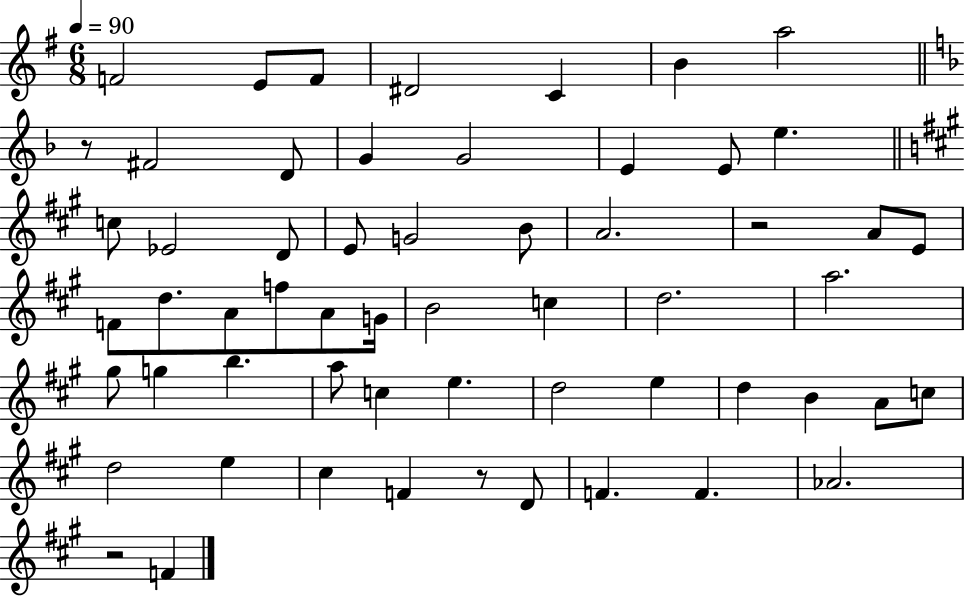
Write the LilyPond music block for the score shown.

{
  \clef treble
  \numericTimeSignature
  \time 6/8
  \key g \major
  \tempo 4 = 90
  f'2 e'8 f'8 | dis'2 c'4 | b'4 a''2 | \bar "||" \break \key f \major r8 fis'2 d'8 | g'4 g'2 | e'4 e'8 e''4. | \bar "||" \break \key a \major c''8 ees'2 d'8 | e'8 g'2 b'8 | a'2. | r2 a'8 e'8 | \break f'8 d''8. a'8 f''8 a'8 g'16 | b'2 c''4 | d''2. | a''2. | \break gis''8 g''4 b''4. | a''8 c''4 e''4. | d''2 e''4 | d''4 b'4 a'8 c''8 | \break d''2 e''4 | cis''4 f'4 r8 d'8 | f'4. f'4. | aes'2. | \break r2 f'4 | \bar "|."
}